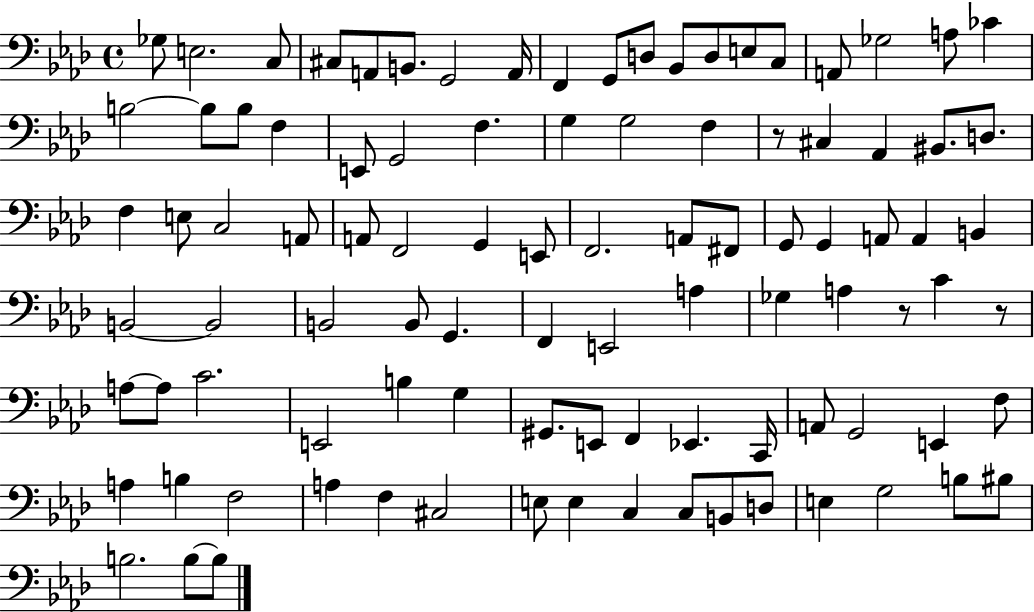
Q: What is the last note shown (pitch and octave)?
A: B3